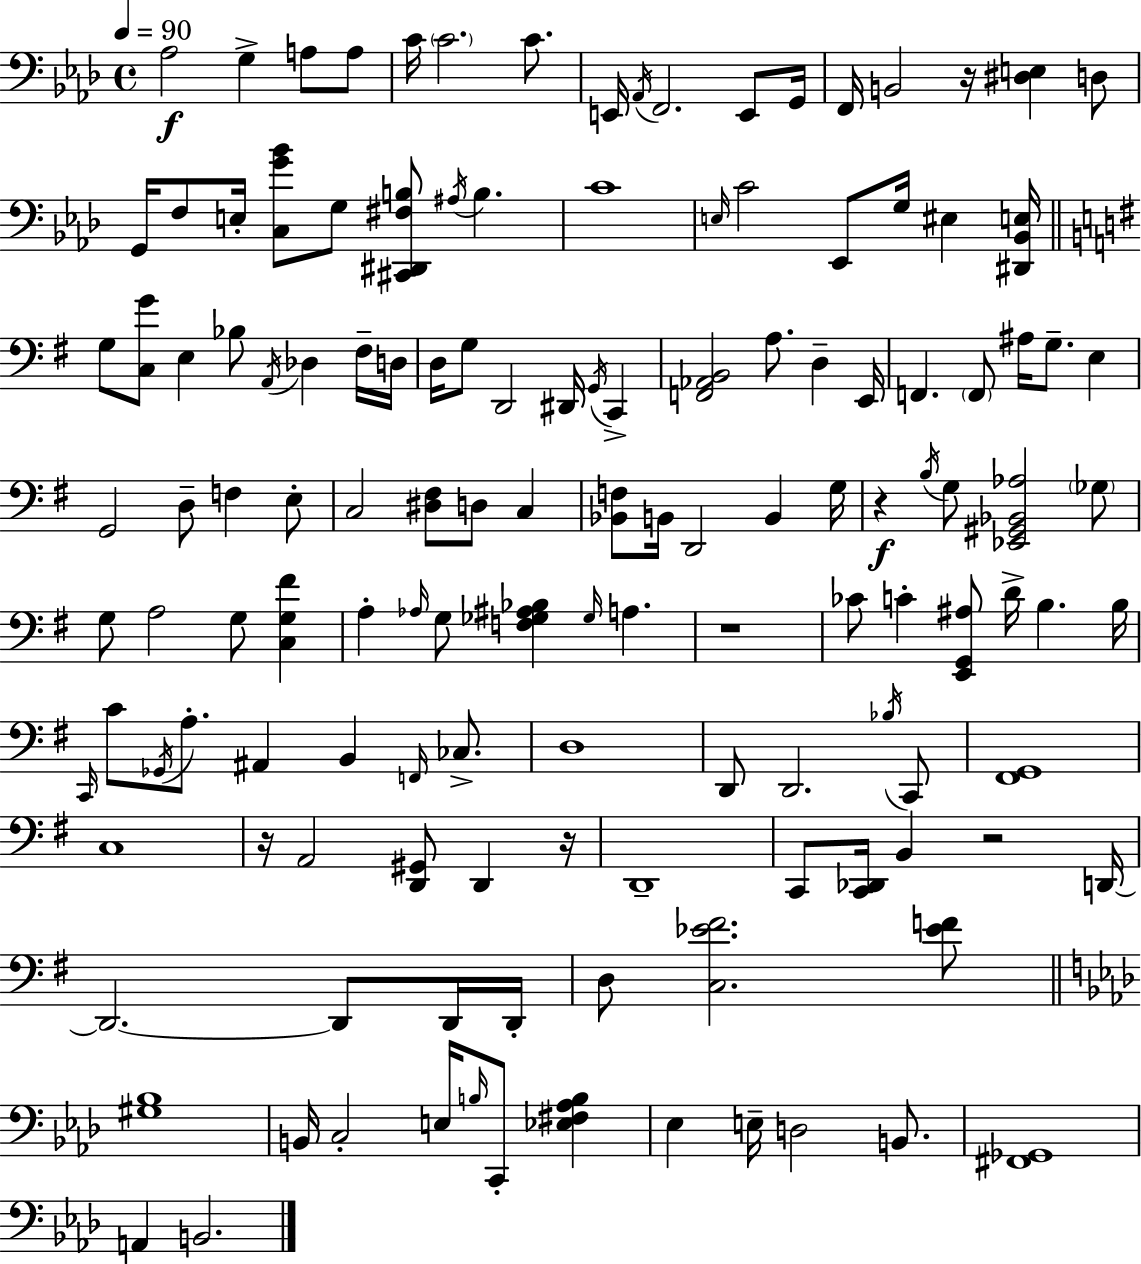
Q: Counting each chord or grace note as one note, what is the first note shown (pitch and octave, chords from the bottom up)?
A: Ab3